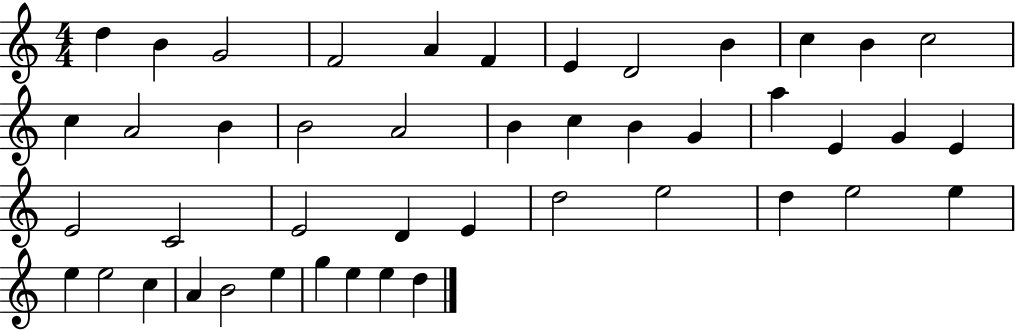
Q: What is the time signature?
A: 4/4